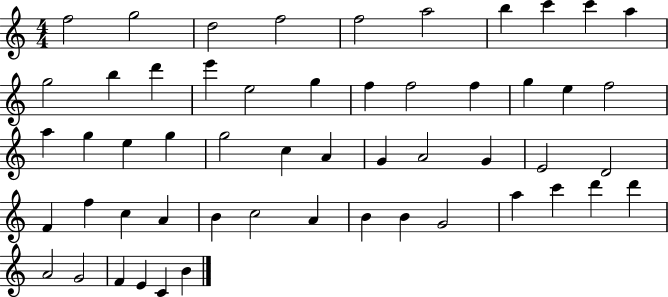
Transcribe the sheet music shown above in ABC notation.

X:1
T:
M:4/4
L:1/8
K:C
f4 g4 | d4 f4 | f4 a4 | b2 c'2 c'2 a2 |
g4 b2 d'2 | e'2 e4 g2 | f2 f4 f2 | g2 e2 f4 |
a2 g2 e2 g2 | g4 c2 A2 | G2 A4 G2 | E4 D4 |
F2 f2 c2 A2 | B2 c4 A2 | B2 B2 G4 | a2 c'2 d'2 d'2 |
A4 G4 | F2 E2 C2 B2 |]